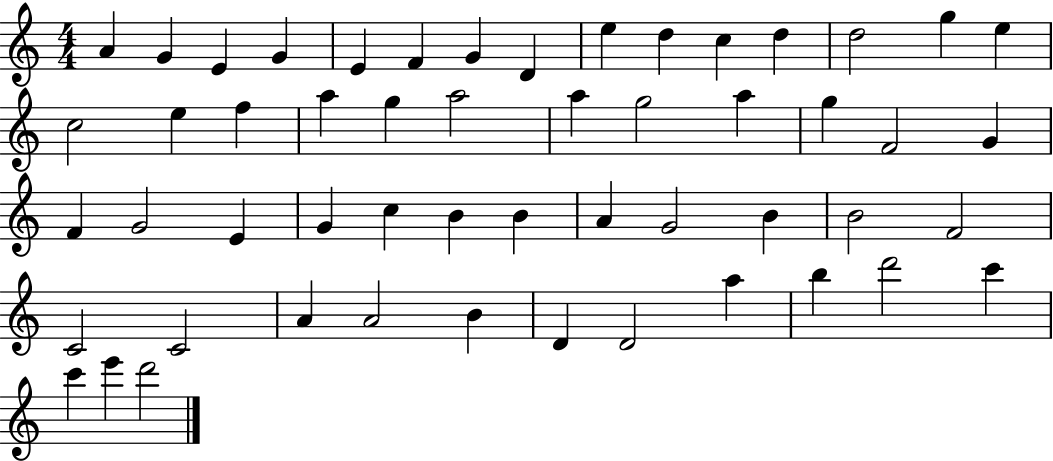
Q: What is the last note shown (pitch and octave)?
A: D6